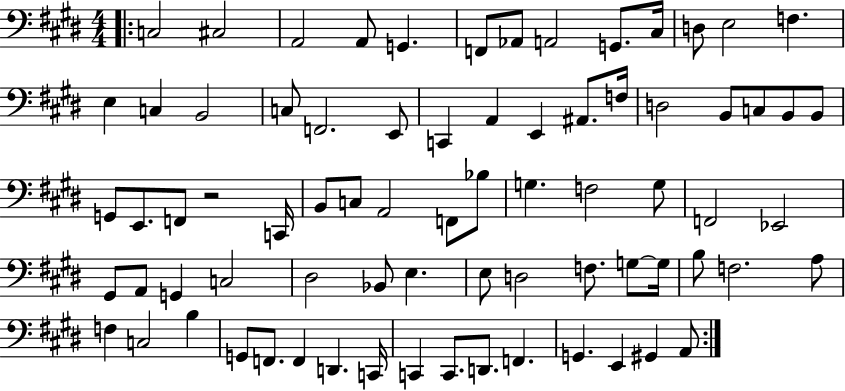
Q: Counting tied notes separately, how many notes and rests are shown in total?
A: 75